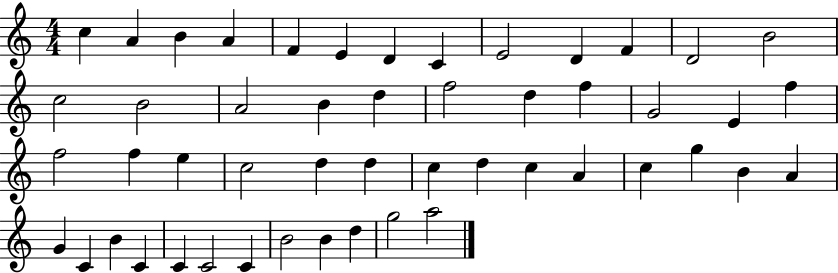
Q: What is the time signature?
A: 4/4